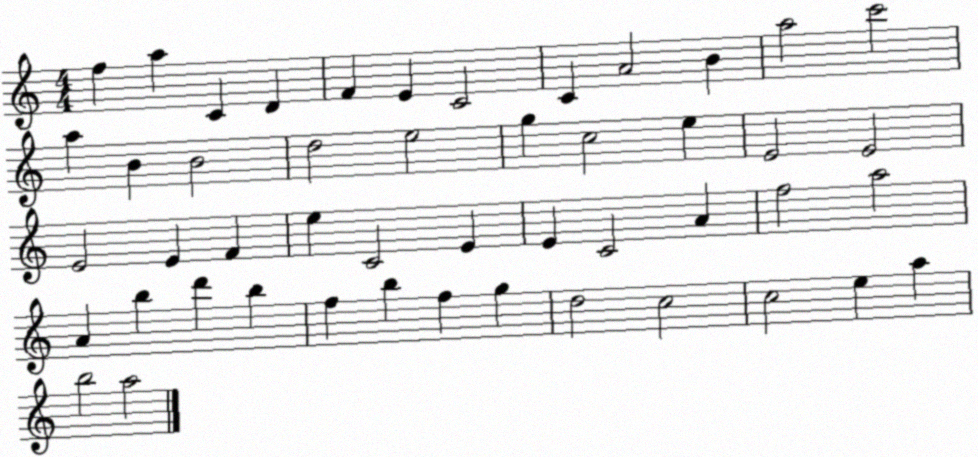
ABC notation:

X:1
T:
M:4/4
L:1/8
K:C
f2 a2 C2 D2 | F2 E2 C4 | C2 A4 B2 | a4 c'4 |
a2 B2 B4 | d4 e4 | g2 c4 e2 | E4 E4 |
E4 E2 F2 | e2 C4 E2 | E2 C4 A2 | f4 a4 |
A2 b2 d'2 b2 | f2 b2 f2 g2 | d4 c4 | c4 e2 a2 |
b4 a4 |]